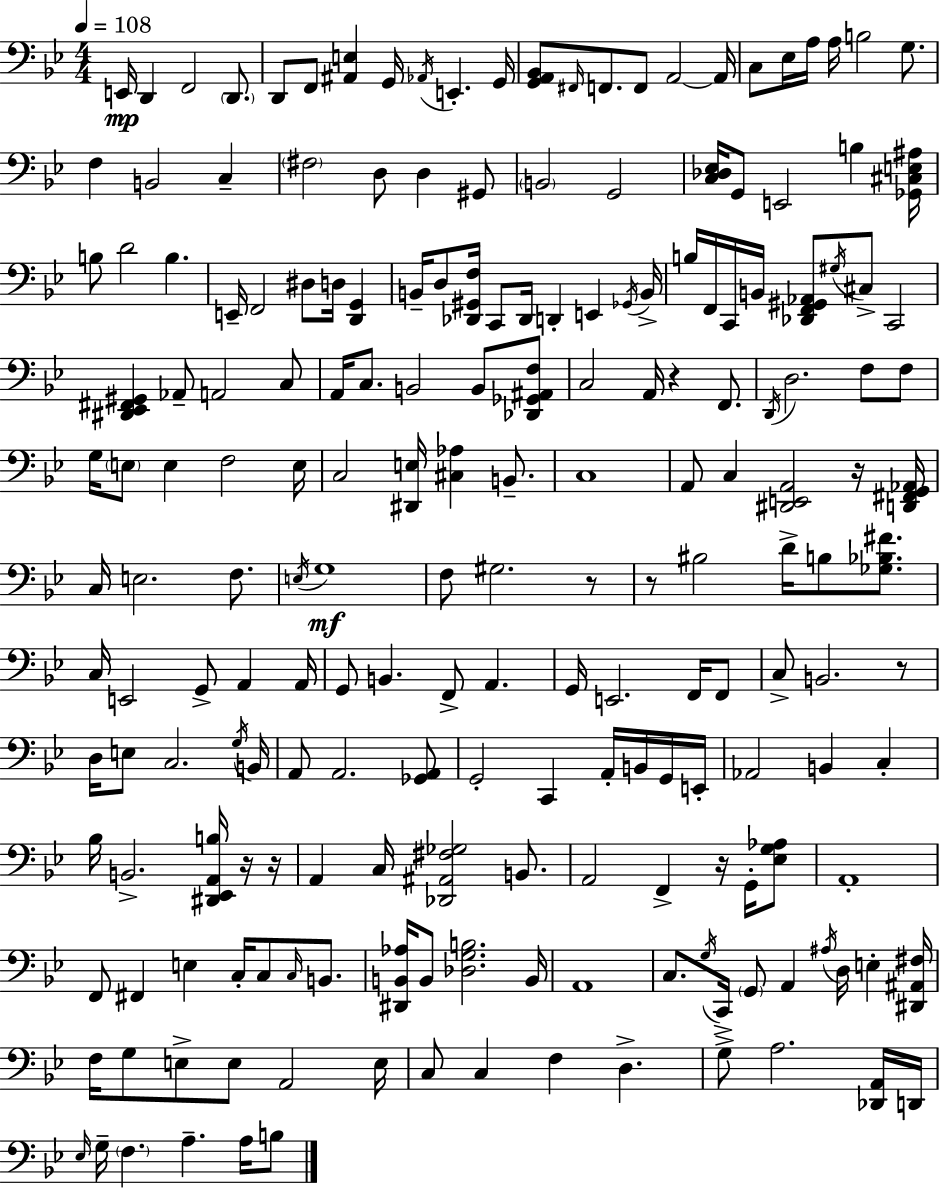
{
  \clef bass
  \numericTimeSignature
  \time 4/4
  \key g \minor
  \tempo 4 = 108
  e,16\mp d,4 f,2 \parenthesize d,8. | d,8 f,8 <ais, e>4 g,16 \acciaccatura { aes,16 } e,4.-. g,16 | <g, a, bes,>8 \grace { fis,16 } f,8. f,8 a,2~ a,16 | c8 ees16 a16 a16 b2 g8. | \break f4 b,2 c4-- | \parenthesize fis2 d8 d4 gis,8 | \parenthesize b,2 g,2 | <c des ees>16 g,8 e,2 b4 <ges, cis e ais>16 | \break b8 d'2 b4. | e,16-- f,2 dis8 d16 <d, g,>4 | b,16-- d8 <des, gis, f>16 c,8 des,16 d,4-. e,4 \acciaccatura { ges,16 } b,16-> | b16 f,16 c,16 b,16 <des, f, gis, aes,>8 \acciaccatura { gis16 } cis8-> c,2 | \break <dis, ees, fis, gis,>4 aes,8-- a,2 c8 | a,16 c8. b,2 b,8 <des, ges, ais, f>8 | c2 a,16 r4 f,8. | \acciaccatura { d,16 } d2. f8 f8 | \break g16 \parenthesize e8 e4 f2 e16 | c2 <dis, e>16 <cis aes>4 b,8.-- | c1 | a,8 c4 <dis, e, a,>2 r16 <d, fis, g, aes,>16 | \break c16 e2. f8. | \acciaccatura { e16 } g1\mf | f8 gis2. r8 | r8 bis2 d'16-> b8 <ges bes fis'>8. | \break c16 e,2 g,8-> a,4 a,16 | g,8 b,4. f,8-> a,4. | g,16 e,2. f,16 f,8 | c8-> b,2. r8 | \break d16 e8 c2. \acciaccatura { g16 } b,16 | a,8 a,2. <ges, a,>8 | g,2-. c,4 a,16-. b,16 g,16 e,16-. | aes,2 b,4 c4-. | \break bes16 b,2.-> <dis, ees, a, b>16 r16 r16 | a,4 c16 <des, ais, fis ges>2 b,8. | a,2 f,4-> r16 g,16-. <ees g aes>8 | a,1-. | \break f,8 fis,4 e4 c16-. c8 \grace { c16 } b,8. | <dis, b, aes>16 b,8 <des g b>2. b,16 | a,1 | c8. \acciaccatura { g16 } c,16-> \parenthesize g,8 a,4 \acciaccatura { ais16 } d16 e4-. <dis, ais, fis>16 | \break f16 g8 e8-> e8 a,2 e16 | c8 c4 f4 d4.-> | g8-> a2. <des, a,>16 d,16 | \grace { ees16 } g16-- \parenthesize f4. a4.-- a16 b8 | \break \bar "|."
}